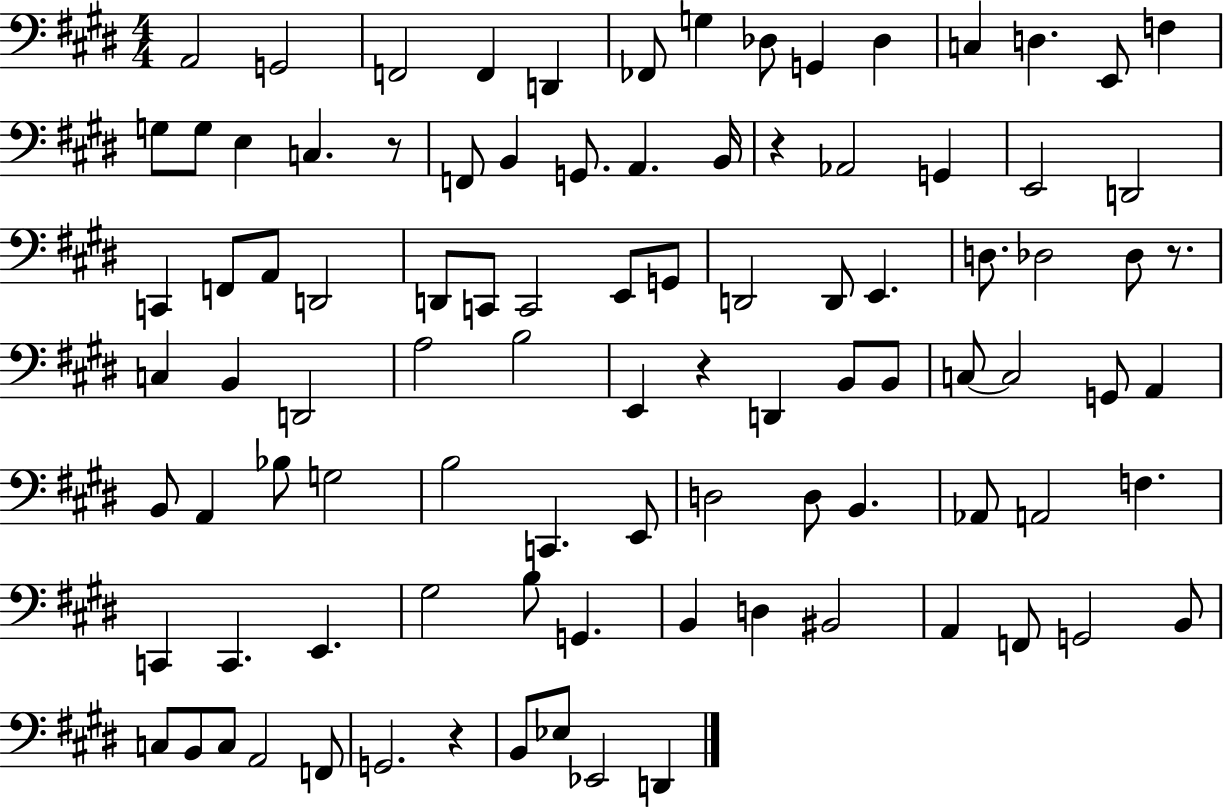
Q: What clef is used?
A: bass